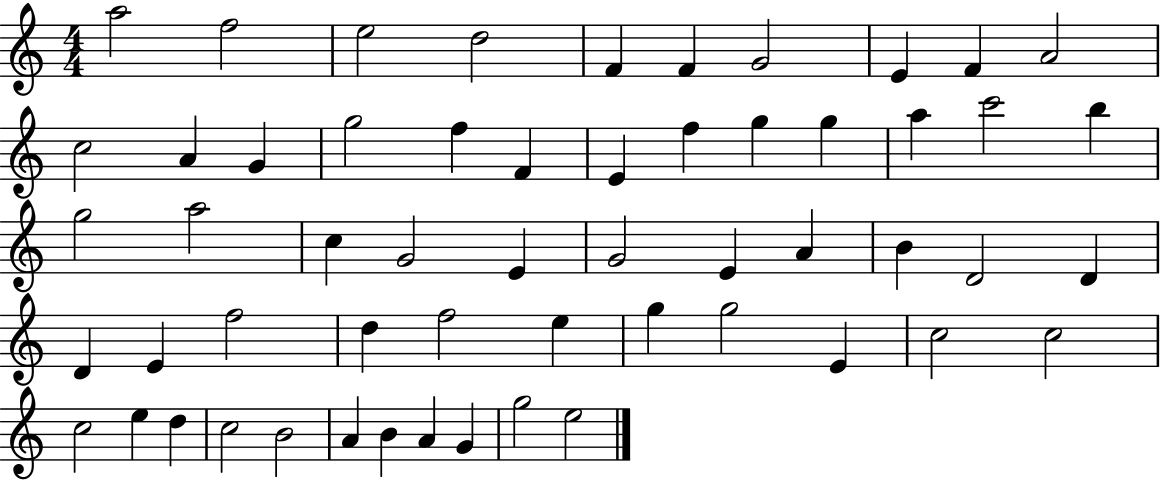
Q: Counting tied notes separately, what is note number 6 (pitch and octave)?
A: F4